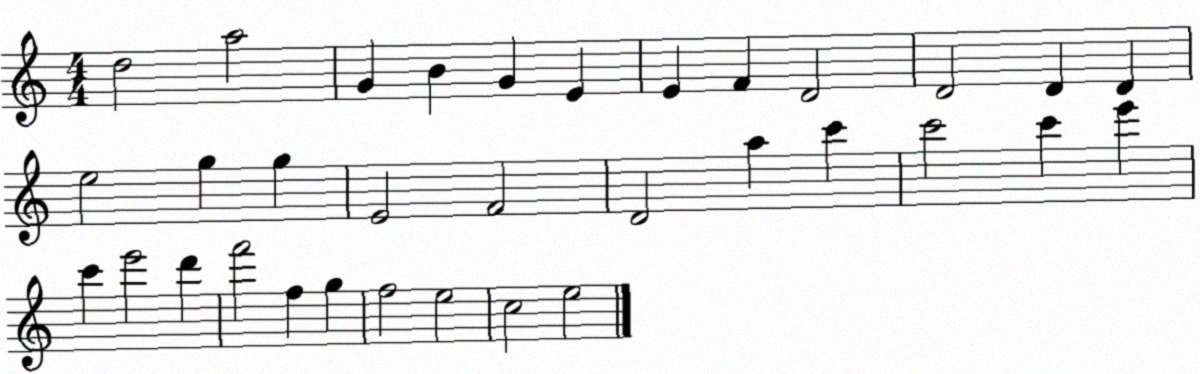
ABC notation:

X:1
T:
M:4/4
L:1/8
K:C
d4 a4 | G2 B2 G2 E2 | E2 F2 D4 | D4 D2 D2 |
e4 g2 g2 | E4 F4 | D4 a2 c'2 | c'4 c'2 e'2 |
c'2 e'4 d'2 | f'4 f2 g2 | f4 e4 | c4 e4 |]